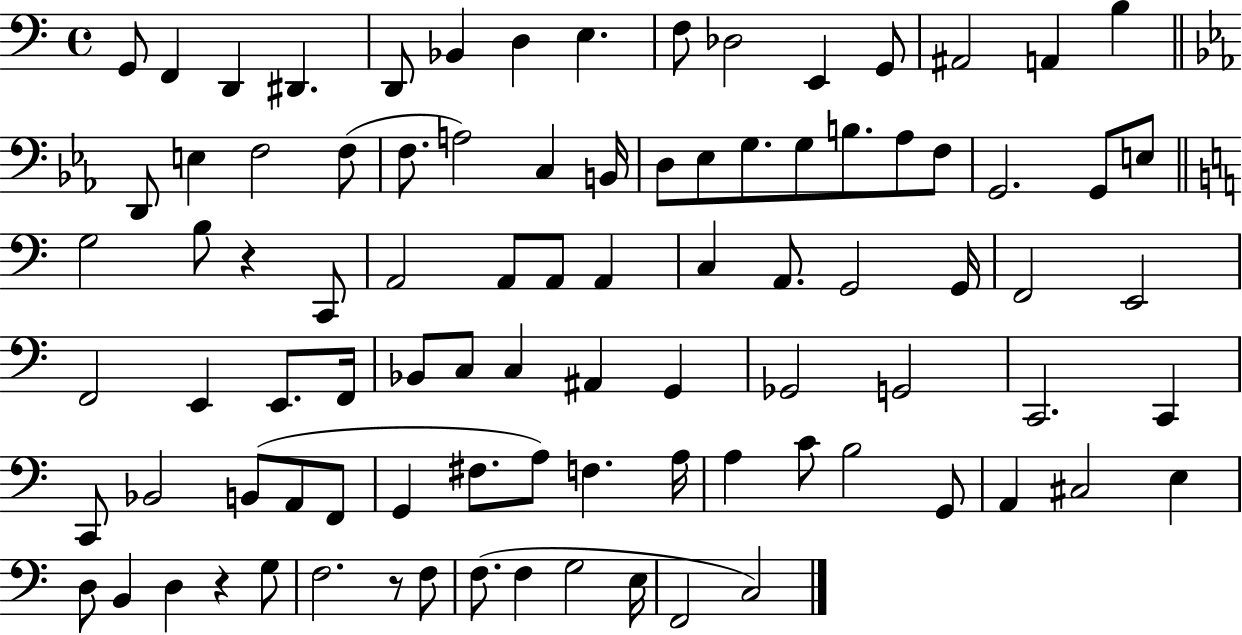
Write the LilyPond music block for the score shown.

{
  \clef bass
  \time 4/4
  \defaultTimeSignature
  \key c \major
  g,8 f,4 d,4 dis,4. | d,8 bes,4 d4 e4. | f8 des2 e,4 g,8 | ais,2 a,4 b4 | \break \bar "||" \break \key c \minor d,8 e4 f2 f8( | f8. a2) c4 b,16 | d8 ees8 g8. g8 b8. aes8 f8 | g,2. g,8 e8 | \break \bar "||" \break \key a \minor g2 b8 r4 c,8 | a,2 a,8 a,8 a,4 | c4 a,8. g,2 g,16 | f,2 e,2 | \break f,2 e,4 e,8. f,16 | bes,8 c8 c4 ais,4 g,4 | ges,2 g,2 | c,2. c,4 | \break c,8 bes,2 b,8( a,8 f,8 | g,4 fis8. a8) f4. a16 | a4 c'8 b2 g,8 | a,4 cis2 e4 | \break d8 b,4 d4 r4 g8 | f2. r8 f8 | f8.( f4 g2 e16 | f,2 c2) | \break \bar "|."
}